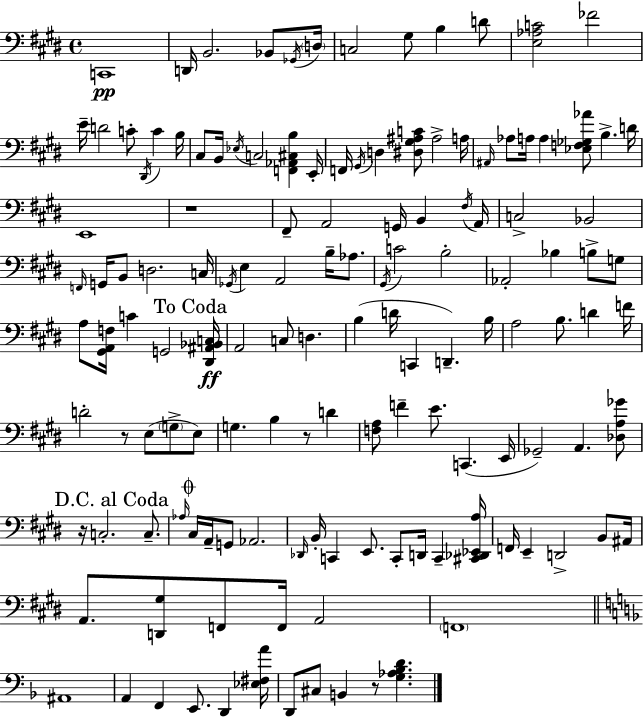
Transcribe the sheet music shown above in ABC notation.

X:1
T:
M:C
L:1/8
K:E clef=bass
!pp!=C,,8 | =D,,/2 B,,6 _B,, {/_G,,/2} =D,/2 | =C,4 G, B,2 =D | [E,_A,=C]4 _F4 |
!tenuto!E/2 =D4 .=C {/^D,,/2} =C2 B,/2 | C, B,,/2 {/_E,/2} =C,4 [=F,,_A,,^C,B,]2 .=E,,/2 | =F,,/2 {/G,,/2} =D,2 [^D,G,^A,=C] !accent!^A,4 =A,/2 | {^A,,/2} _A, =A,/2 =A,2 [_E,=F,_G,_A] !accent!B,3 =D/2 |
E,,8 | z8 | !tenuto!F,, A,,4 =G,,/2 B,,2 {/F,/2} A,,/2 | !accent!=C,4 _B,,4 |
{=F,,/2} =G,,/2 B,, =D,6 =C,/2 | {/_G,,/2} E,2 A,,4 !tenuto!B,/2 _A,3/2 | {/G,,/2} =C4 .B,4 | ._A,,4 _B,2 !accent!=B, =G, |
A, [G,,A,,=F,]/2 =C2 =G,,4 !ff![D,,^A,,_B,,=C,]/2 "^To Coda"| A,,4 =C, =D,3 | (B,2 =D/2 =C,,2 !tenuto!=D,,3) B,/2 | A,4 B,3/2 =D2 =F/2 |
.=D4 z (E, !accent!=G, E,) | =G,3 B,2 z =D2 | [=F,A,] !tenuto!=F2 E3/2 (=C,,3 E,,/2 | !tenuto!_G,,4) A,,3 [_D,A,_G] |
z/2 .=C,6 !tenuto!=C,3/2 "^D.C. al Coda"| {_A,/2} !coda!C,/2 !tenuto!=A,,/2 =G,, _A,,6 | {_D,,/2} .B,,/2 =C,,2 E,,3/2 .=C,, =D,,/2 !tenuto!=C,,2 [^C,,_D,,_E,,A,]/2 | =F,,/2 !tenuto!E,,2 !accent!=D,,4 B,, ^A,,/2 |
A,,3/2 [=D,,G,] =F,, =F,,/2 A,,4 | =F,,8 ||
K:F clef=bass
^A,,8 | A,,2 F,,2 E,,3/2 D,,2 [_E,^F,A]/2 | D,, ^C, =B,,2 z [G,_A,_B,D]3 |]